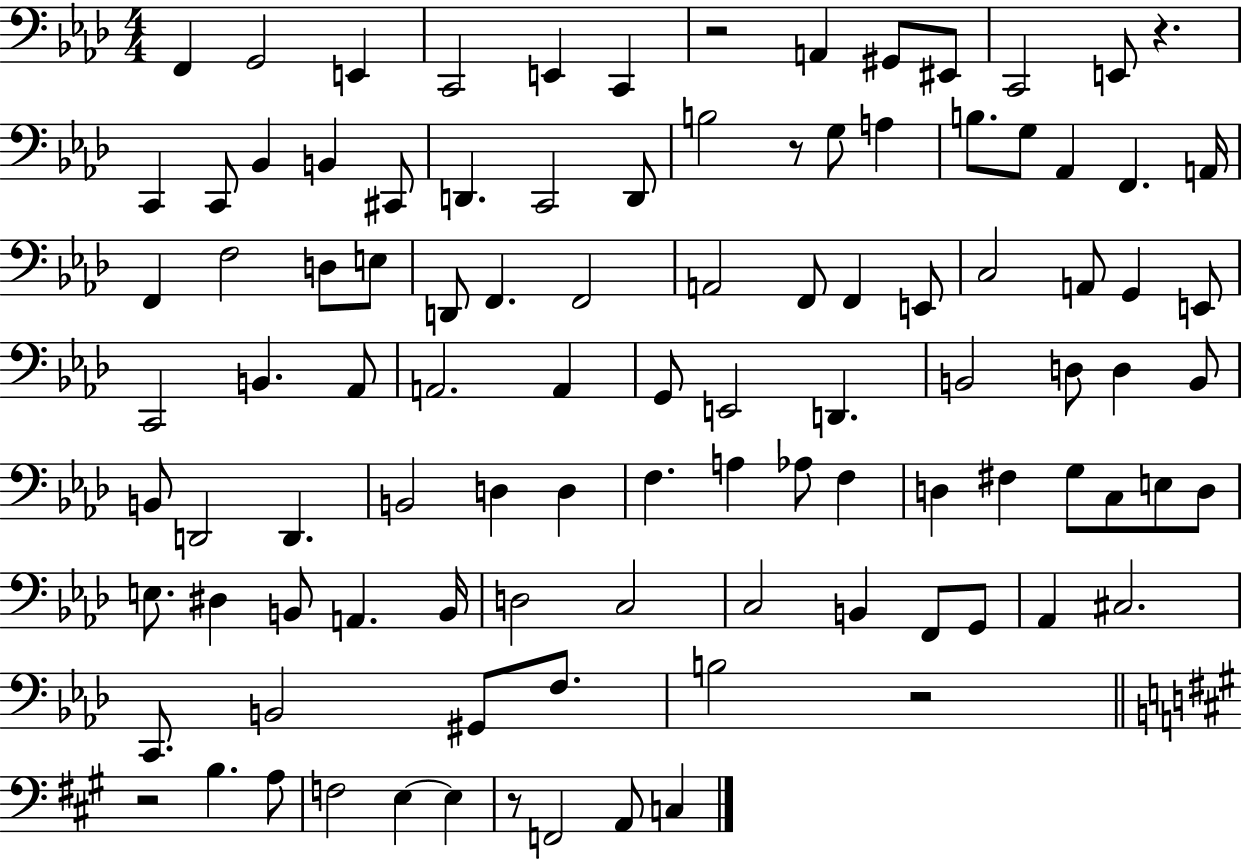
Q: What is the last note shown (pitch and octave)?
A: C3